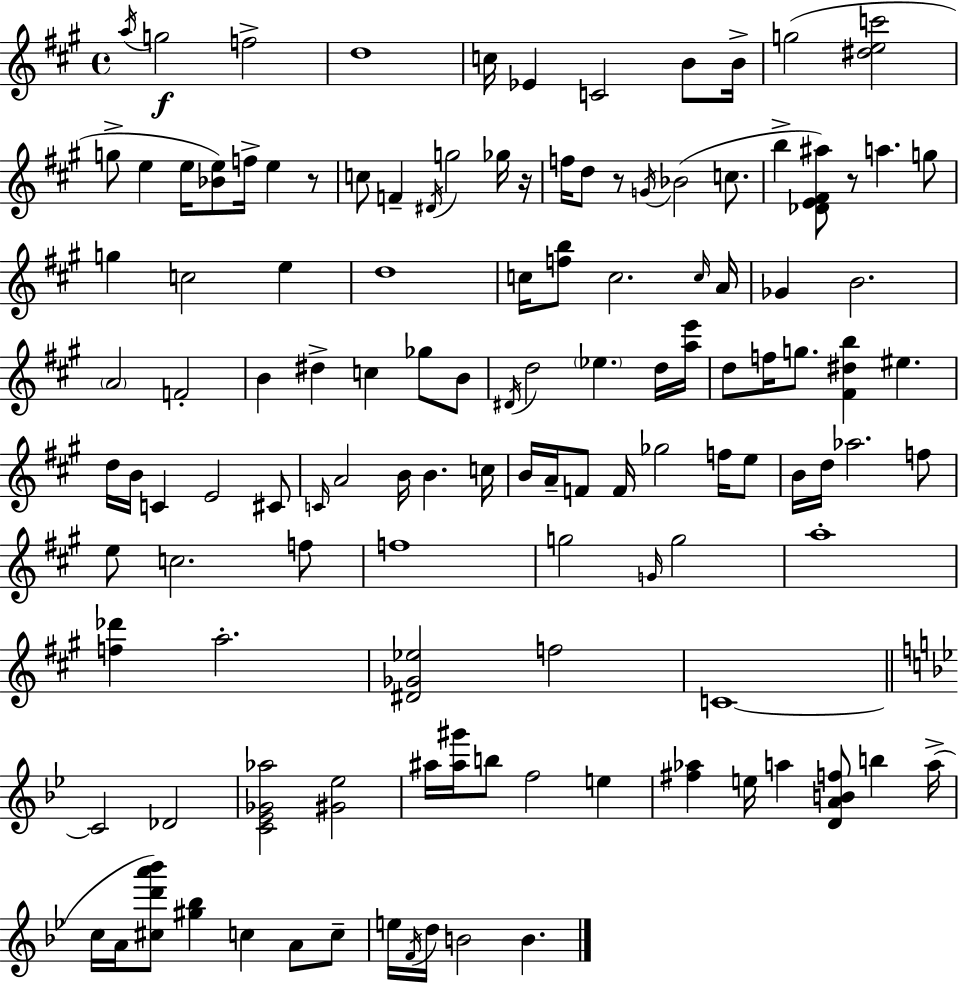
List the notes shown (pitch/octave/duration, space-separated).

{A5/s} G5/h F5/h D5/w C5/s Eb4/q C4/h B4/e B4/s G5/h [D#5,E5,C6]/h G5/e E5/q E5/s [Bb4,E5]/e F5/s E5/q R/e C5/e F4/q {D#4/s} G5/h Gb5/s R/s F5/s D5/e R/e {G4/s} Bb4/h C5/e. B5/q [Db4,E4,F#4,A#5]/e R/e A5/q. G5/e G5/q C5/h E5/q D5/w C5/s [F5,B5]/e C5/h. {C5/s} A4/s Gb4/q B4/h. A4/h F4/h B4/q D#5/q C5/q Gb5/e B4/e {D#4/s} D5/h Eb5/q. D5/s [A5,E6]/s D5/e F5/s G5/e. [F#4,D#5,B5]/q E#5/q. D5/s B4/s C4/q E4/h C#4/e {C4/s} A4/h B4/s B4/q. C5/s B4/s A4/s F4/e F4/s Gb5/h F5/s E5/e B4/s D5/s Ab5/h. F5/e E5/e C5/h. F5/e F5/w G5/h {G4/s} G5/h A5/w [F5,Db6]/q A5/h. [D#4,Gb4,Eb5]/h F5/h C4/w C4/h Db4/h [C4,Eb4,Gb4,Ab5]/h [G#4,Eb5]/h A#5/s [A#5,G#6]/s B5/e F5/h E5/q [F#5,Ab5]/q E5/s A5/q [D4,A4,B4,F5]/e B5/q A5/s C5/s A4/s [C#5,D6,A6,Bb6]/e [G#5,Bb5]/q C5/q A4/e C5/e E5/s {F4/s} D5/s B4/h B4/q.